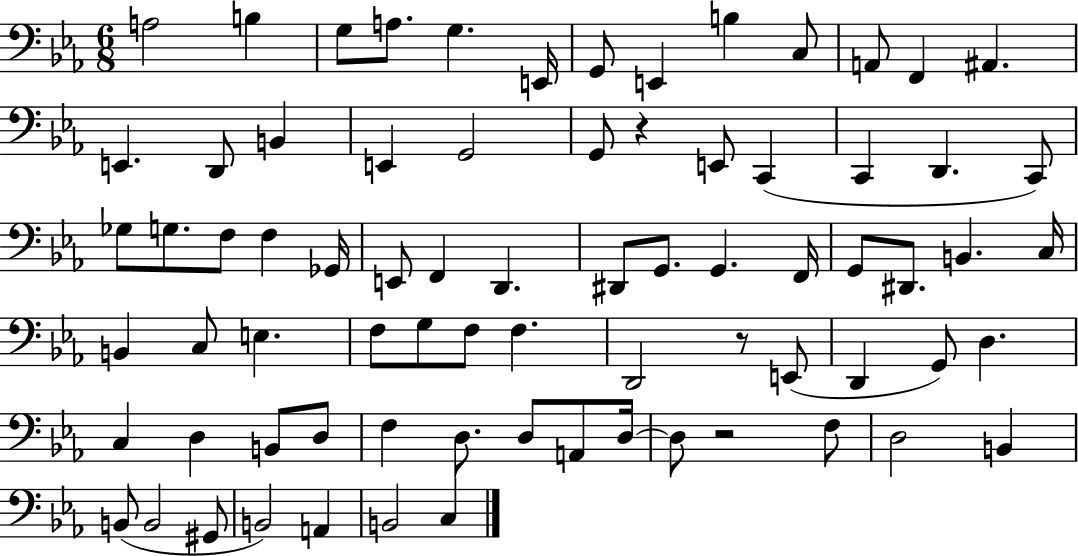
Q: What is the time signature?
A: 6/8